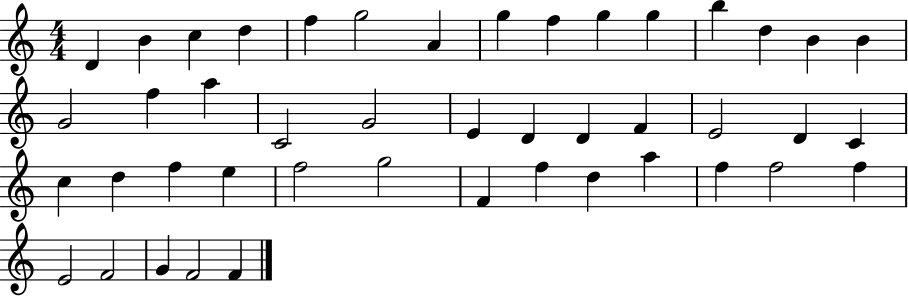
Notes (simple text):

D4/q B4/q C5/q D5/q F5/q G5/h A4/q G5/q F5/q G5/q G5/q B5/q D5/q B4/q B4/q G4/h F5/q A5/q C4/h G4/h E4/q D4/q D4/q F4/q E4/h D4/q C4/q C5/q D5/q F5/q E5/q F5/h G5/h F4/q F5/q D5/q A5/q F5/q F5/h F5/q E4/h F4/h G4/q F4/h F4/q